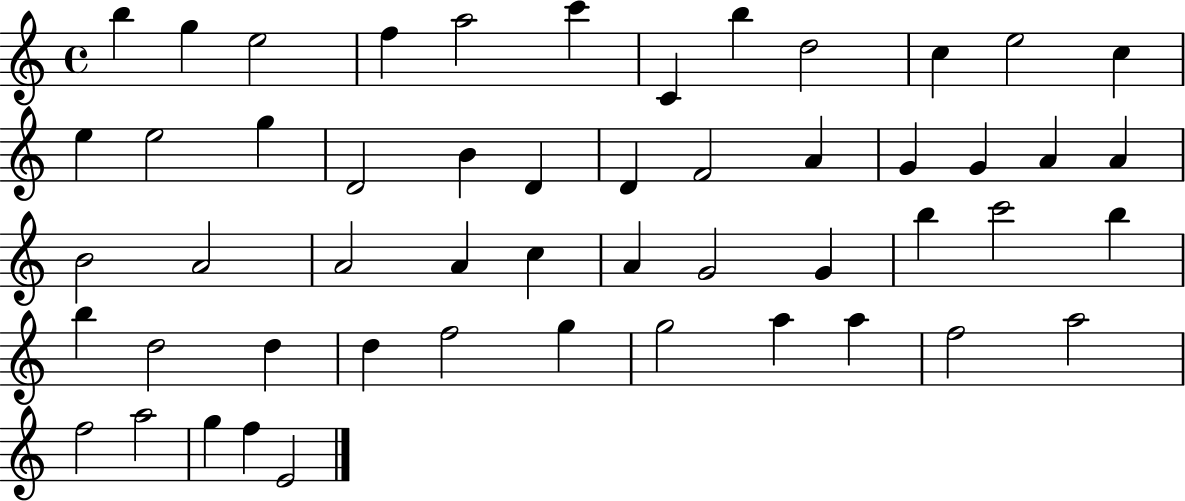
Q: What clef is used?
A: treble